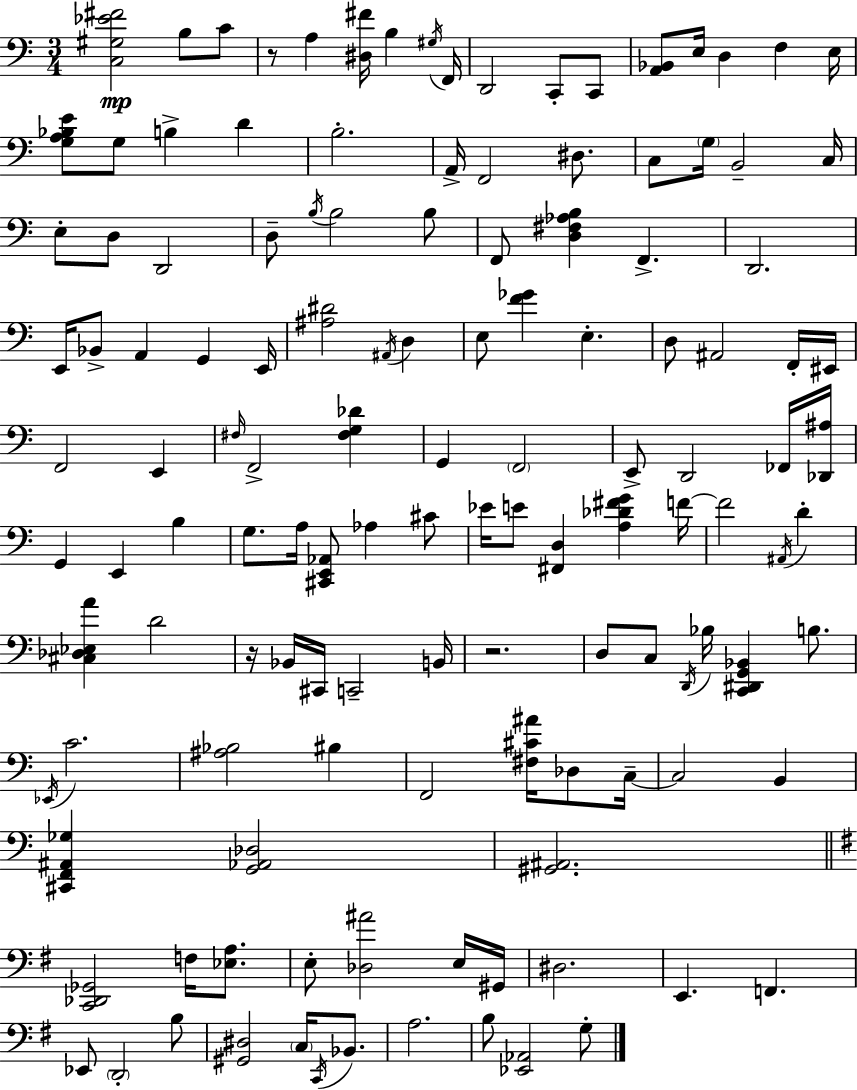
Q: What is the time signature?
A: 3/4